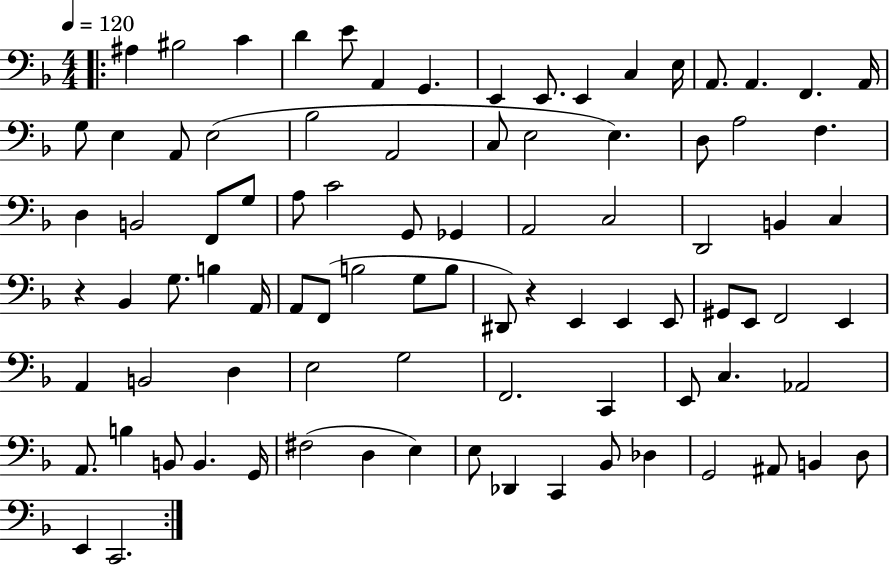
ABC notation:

X:1
T:
M:4/4
L:1/8
Q:1/4=120
K:F clef=bass
|: ^A,2 ^B,4 C2 | D2 E A,,2 G,,3 | E,,2 E,,3/2 E,,2 C,2 E,/2 | A,,3/2 A,,3 F,,3 A,,/2 |
G, E,2 A,, (E,4 | B,4 A,,4 | C, E,4 E,3) | D, A,4 F,3 |
D,2 =B,,4 F,, G, | A, C4 G,, _G,,2 | A,,4 C,4 | D,,4 =B,,2 C,2 |
z2 B,,2 G,3/2 =B,2 A,,/2 | A,, (F,, =B,4 G, =B, | ^D,,) z2 E,,2 E,,2 E,, | ^G,, E,, F,,4 E,,2 |
A,,2 =B,,4 D,2 | E,4 G,4 | F,,6 C,,2 | E,, C,3 _A,,4 |
A,,3/2 =B,2 =B,, =B,,3 G,,/2 | (^F,4 D,2 E,2) | E, _D,,2 C,,2 B,, _D,2 | G,,4 ^A,, =B,,2 D, |
E,,2 C,,6 :|